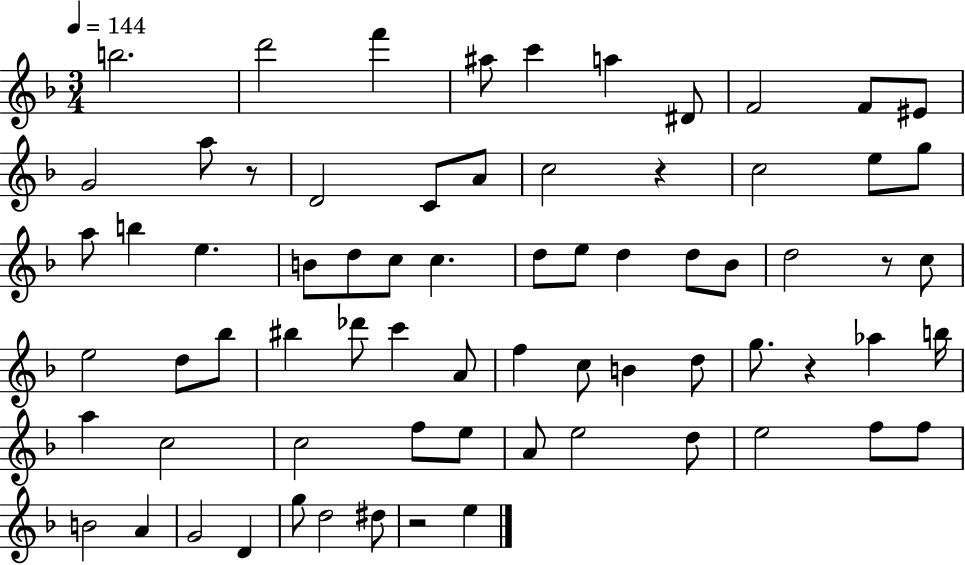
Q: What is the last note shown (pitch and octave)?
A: E5